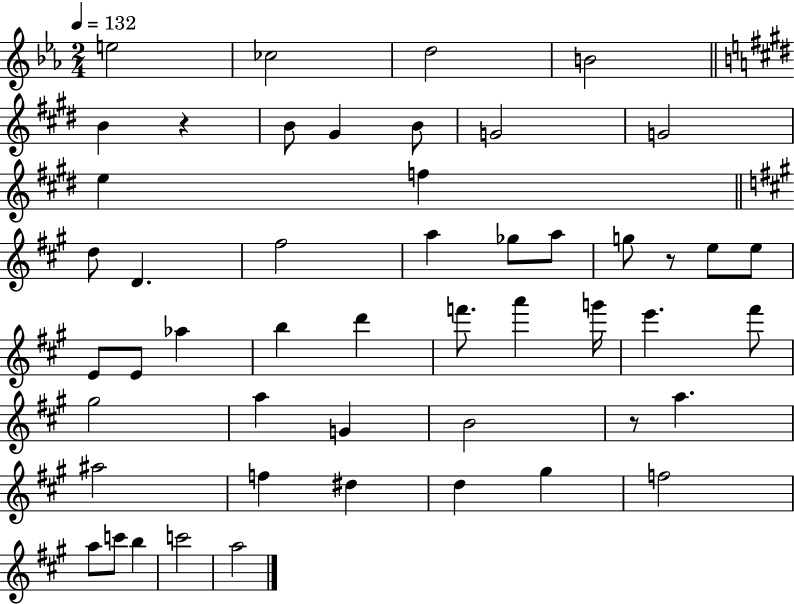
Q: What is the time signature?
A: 2/4